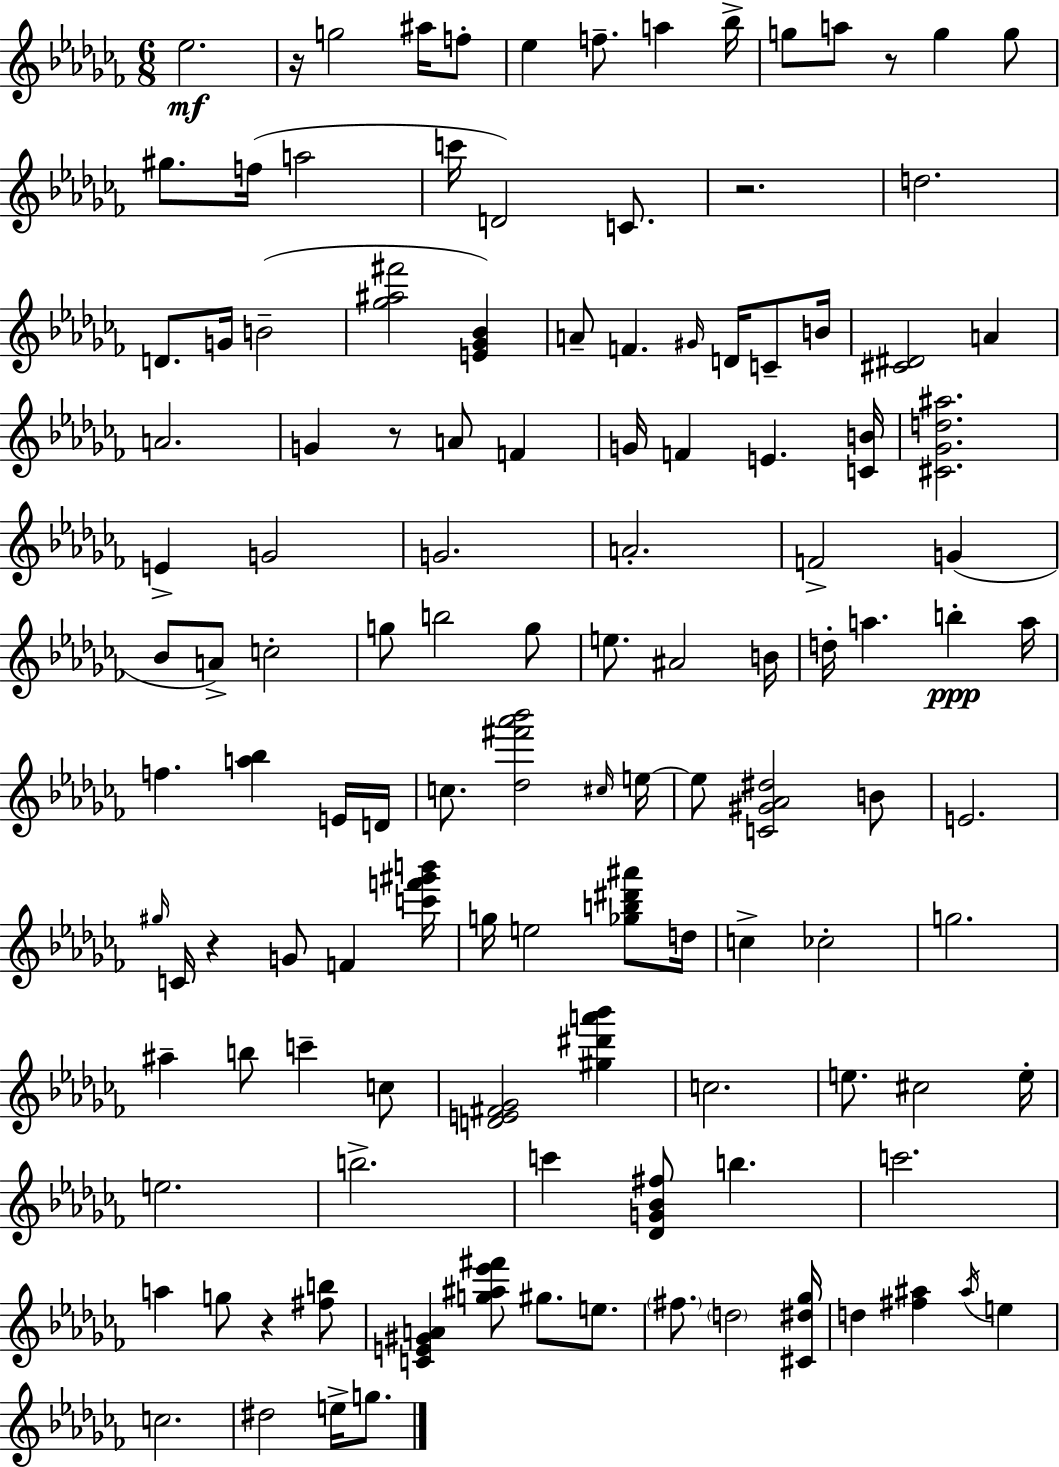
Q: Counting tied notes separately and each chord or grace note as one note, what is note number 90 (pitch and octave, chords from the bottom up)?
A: [G#5,D#6,A6,Bb6]